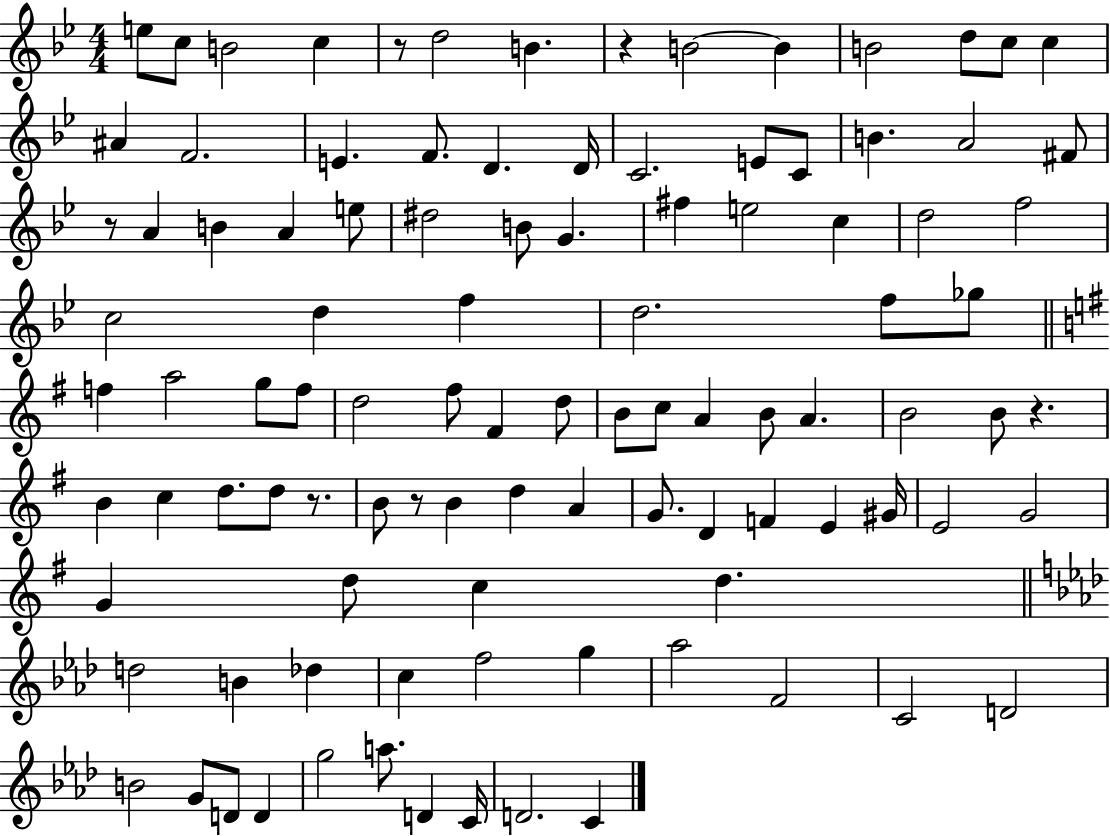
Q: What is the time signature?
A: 4/4